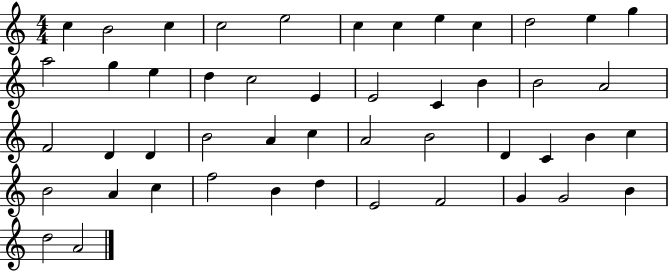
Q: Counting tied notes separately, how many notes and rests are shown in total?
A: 48